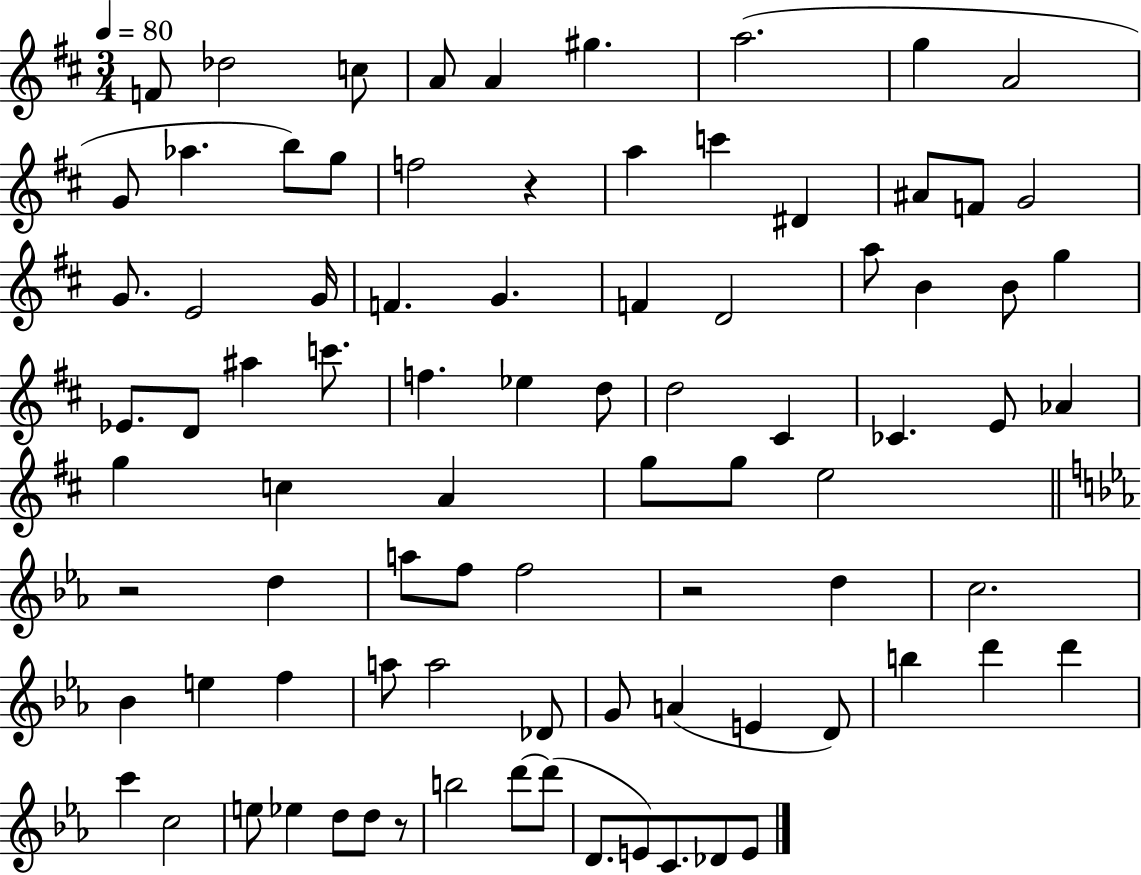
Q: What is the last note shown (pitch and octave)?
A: E4